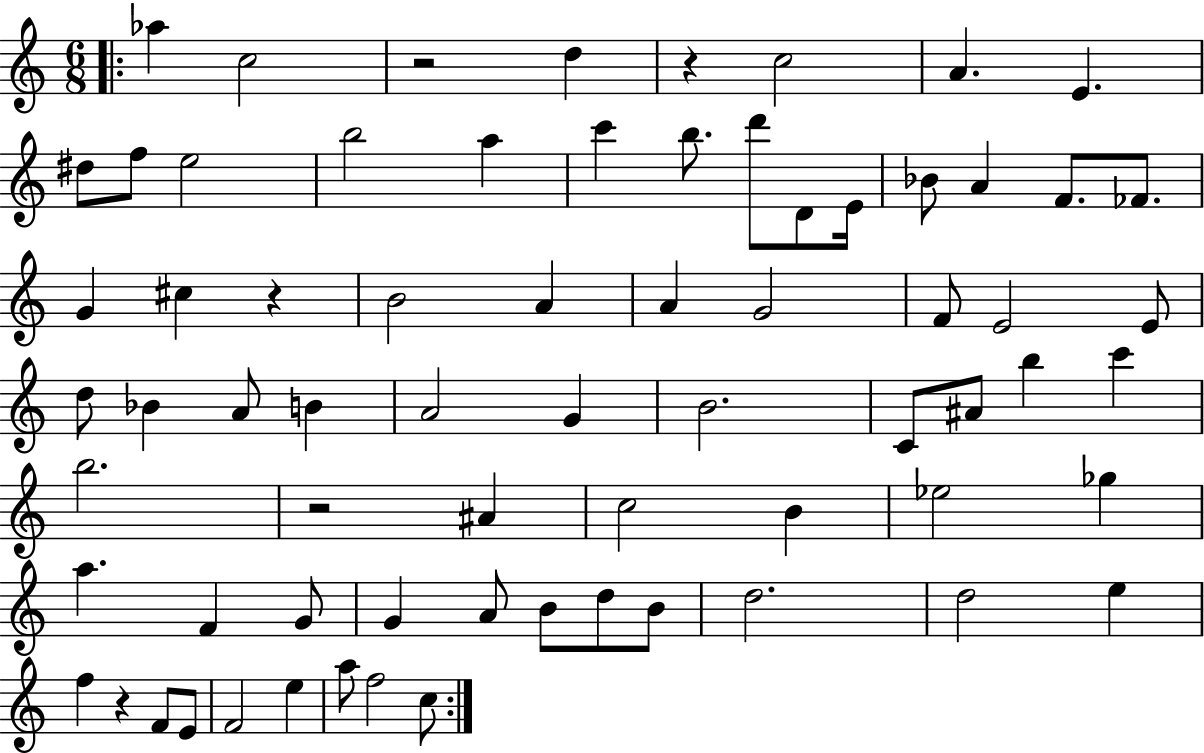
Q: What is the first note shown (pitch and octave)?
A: Ab5